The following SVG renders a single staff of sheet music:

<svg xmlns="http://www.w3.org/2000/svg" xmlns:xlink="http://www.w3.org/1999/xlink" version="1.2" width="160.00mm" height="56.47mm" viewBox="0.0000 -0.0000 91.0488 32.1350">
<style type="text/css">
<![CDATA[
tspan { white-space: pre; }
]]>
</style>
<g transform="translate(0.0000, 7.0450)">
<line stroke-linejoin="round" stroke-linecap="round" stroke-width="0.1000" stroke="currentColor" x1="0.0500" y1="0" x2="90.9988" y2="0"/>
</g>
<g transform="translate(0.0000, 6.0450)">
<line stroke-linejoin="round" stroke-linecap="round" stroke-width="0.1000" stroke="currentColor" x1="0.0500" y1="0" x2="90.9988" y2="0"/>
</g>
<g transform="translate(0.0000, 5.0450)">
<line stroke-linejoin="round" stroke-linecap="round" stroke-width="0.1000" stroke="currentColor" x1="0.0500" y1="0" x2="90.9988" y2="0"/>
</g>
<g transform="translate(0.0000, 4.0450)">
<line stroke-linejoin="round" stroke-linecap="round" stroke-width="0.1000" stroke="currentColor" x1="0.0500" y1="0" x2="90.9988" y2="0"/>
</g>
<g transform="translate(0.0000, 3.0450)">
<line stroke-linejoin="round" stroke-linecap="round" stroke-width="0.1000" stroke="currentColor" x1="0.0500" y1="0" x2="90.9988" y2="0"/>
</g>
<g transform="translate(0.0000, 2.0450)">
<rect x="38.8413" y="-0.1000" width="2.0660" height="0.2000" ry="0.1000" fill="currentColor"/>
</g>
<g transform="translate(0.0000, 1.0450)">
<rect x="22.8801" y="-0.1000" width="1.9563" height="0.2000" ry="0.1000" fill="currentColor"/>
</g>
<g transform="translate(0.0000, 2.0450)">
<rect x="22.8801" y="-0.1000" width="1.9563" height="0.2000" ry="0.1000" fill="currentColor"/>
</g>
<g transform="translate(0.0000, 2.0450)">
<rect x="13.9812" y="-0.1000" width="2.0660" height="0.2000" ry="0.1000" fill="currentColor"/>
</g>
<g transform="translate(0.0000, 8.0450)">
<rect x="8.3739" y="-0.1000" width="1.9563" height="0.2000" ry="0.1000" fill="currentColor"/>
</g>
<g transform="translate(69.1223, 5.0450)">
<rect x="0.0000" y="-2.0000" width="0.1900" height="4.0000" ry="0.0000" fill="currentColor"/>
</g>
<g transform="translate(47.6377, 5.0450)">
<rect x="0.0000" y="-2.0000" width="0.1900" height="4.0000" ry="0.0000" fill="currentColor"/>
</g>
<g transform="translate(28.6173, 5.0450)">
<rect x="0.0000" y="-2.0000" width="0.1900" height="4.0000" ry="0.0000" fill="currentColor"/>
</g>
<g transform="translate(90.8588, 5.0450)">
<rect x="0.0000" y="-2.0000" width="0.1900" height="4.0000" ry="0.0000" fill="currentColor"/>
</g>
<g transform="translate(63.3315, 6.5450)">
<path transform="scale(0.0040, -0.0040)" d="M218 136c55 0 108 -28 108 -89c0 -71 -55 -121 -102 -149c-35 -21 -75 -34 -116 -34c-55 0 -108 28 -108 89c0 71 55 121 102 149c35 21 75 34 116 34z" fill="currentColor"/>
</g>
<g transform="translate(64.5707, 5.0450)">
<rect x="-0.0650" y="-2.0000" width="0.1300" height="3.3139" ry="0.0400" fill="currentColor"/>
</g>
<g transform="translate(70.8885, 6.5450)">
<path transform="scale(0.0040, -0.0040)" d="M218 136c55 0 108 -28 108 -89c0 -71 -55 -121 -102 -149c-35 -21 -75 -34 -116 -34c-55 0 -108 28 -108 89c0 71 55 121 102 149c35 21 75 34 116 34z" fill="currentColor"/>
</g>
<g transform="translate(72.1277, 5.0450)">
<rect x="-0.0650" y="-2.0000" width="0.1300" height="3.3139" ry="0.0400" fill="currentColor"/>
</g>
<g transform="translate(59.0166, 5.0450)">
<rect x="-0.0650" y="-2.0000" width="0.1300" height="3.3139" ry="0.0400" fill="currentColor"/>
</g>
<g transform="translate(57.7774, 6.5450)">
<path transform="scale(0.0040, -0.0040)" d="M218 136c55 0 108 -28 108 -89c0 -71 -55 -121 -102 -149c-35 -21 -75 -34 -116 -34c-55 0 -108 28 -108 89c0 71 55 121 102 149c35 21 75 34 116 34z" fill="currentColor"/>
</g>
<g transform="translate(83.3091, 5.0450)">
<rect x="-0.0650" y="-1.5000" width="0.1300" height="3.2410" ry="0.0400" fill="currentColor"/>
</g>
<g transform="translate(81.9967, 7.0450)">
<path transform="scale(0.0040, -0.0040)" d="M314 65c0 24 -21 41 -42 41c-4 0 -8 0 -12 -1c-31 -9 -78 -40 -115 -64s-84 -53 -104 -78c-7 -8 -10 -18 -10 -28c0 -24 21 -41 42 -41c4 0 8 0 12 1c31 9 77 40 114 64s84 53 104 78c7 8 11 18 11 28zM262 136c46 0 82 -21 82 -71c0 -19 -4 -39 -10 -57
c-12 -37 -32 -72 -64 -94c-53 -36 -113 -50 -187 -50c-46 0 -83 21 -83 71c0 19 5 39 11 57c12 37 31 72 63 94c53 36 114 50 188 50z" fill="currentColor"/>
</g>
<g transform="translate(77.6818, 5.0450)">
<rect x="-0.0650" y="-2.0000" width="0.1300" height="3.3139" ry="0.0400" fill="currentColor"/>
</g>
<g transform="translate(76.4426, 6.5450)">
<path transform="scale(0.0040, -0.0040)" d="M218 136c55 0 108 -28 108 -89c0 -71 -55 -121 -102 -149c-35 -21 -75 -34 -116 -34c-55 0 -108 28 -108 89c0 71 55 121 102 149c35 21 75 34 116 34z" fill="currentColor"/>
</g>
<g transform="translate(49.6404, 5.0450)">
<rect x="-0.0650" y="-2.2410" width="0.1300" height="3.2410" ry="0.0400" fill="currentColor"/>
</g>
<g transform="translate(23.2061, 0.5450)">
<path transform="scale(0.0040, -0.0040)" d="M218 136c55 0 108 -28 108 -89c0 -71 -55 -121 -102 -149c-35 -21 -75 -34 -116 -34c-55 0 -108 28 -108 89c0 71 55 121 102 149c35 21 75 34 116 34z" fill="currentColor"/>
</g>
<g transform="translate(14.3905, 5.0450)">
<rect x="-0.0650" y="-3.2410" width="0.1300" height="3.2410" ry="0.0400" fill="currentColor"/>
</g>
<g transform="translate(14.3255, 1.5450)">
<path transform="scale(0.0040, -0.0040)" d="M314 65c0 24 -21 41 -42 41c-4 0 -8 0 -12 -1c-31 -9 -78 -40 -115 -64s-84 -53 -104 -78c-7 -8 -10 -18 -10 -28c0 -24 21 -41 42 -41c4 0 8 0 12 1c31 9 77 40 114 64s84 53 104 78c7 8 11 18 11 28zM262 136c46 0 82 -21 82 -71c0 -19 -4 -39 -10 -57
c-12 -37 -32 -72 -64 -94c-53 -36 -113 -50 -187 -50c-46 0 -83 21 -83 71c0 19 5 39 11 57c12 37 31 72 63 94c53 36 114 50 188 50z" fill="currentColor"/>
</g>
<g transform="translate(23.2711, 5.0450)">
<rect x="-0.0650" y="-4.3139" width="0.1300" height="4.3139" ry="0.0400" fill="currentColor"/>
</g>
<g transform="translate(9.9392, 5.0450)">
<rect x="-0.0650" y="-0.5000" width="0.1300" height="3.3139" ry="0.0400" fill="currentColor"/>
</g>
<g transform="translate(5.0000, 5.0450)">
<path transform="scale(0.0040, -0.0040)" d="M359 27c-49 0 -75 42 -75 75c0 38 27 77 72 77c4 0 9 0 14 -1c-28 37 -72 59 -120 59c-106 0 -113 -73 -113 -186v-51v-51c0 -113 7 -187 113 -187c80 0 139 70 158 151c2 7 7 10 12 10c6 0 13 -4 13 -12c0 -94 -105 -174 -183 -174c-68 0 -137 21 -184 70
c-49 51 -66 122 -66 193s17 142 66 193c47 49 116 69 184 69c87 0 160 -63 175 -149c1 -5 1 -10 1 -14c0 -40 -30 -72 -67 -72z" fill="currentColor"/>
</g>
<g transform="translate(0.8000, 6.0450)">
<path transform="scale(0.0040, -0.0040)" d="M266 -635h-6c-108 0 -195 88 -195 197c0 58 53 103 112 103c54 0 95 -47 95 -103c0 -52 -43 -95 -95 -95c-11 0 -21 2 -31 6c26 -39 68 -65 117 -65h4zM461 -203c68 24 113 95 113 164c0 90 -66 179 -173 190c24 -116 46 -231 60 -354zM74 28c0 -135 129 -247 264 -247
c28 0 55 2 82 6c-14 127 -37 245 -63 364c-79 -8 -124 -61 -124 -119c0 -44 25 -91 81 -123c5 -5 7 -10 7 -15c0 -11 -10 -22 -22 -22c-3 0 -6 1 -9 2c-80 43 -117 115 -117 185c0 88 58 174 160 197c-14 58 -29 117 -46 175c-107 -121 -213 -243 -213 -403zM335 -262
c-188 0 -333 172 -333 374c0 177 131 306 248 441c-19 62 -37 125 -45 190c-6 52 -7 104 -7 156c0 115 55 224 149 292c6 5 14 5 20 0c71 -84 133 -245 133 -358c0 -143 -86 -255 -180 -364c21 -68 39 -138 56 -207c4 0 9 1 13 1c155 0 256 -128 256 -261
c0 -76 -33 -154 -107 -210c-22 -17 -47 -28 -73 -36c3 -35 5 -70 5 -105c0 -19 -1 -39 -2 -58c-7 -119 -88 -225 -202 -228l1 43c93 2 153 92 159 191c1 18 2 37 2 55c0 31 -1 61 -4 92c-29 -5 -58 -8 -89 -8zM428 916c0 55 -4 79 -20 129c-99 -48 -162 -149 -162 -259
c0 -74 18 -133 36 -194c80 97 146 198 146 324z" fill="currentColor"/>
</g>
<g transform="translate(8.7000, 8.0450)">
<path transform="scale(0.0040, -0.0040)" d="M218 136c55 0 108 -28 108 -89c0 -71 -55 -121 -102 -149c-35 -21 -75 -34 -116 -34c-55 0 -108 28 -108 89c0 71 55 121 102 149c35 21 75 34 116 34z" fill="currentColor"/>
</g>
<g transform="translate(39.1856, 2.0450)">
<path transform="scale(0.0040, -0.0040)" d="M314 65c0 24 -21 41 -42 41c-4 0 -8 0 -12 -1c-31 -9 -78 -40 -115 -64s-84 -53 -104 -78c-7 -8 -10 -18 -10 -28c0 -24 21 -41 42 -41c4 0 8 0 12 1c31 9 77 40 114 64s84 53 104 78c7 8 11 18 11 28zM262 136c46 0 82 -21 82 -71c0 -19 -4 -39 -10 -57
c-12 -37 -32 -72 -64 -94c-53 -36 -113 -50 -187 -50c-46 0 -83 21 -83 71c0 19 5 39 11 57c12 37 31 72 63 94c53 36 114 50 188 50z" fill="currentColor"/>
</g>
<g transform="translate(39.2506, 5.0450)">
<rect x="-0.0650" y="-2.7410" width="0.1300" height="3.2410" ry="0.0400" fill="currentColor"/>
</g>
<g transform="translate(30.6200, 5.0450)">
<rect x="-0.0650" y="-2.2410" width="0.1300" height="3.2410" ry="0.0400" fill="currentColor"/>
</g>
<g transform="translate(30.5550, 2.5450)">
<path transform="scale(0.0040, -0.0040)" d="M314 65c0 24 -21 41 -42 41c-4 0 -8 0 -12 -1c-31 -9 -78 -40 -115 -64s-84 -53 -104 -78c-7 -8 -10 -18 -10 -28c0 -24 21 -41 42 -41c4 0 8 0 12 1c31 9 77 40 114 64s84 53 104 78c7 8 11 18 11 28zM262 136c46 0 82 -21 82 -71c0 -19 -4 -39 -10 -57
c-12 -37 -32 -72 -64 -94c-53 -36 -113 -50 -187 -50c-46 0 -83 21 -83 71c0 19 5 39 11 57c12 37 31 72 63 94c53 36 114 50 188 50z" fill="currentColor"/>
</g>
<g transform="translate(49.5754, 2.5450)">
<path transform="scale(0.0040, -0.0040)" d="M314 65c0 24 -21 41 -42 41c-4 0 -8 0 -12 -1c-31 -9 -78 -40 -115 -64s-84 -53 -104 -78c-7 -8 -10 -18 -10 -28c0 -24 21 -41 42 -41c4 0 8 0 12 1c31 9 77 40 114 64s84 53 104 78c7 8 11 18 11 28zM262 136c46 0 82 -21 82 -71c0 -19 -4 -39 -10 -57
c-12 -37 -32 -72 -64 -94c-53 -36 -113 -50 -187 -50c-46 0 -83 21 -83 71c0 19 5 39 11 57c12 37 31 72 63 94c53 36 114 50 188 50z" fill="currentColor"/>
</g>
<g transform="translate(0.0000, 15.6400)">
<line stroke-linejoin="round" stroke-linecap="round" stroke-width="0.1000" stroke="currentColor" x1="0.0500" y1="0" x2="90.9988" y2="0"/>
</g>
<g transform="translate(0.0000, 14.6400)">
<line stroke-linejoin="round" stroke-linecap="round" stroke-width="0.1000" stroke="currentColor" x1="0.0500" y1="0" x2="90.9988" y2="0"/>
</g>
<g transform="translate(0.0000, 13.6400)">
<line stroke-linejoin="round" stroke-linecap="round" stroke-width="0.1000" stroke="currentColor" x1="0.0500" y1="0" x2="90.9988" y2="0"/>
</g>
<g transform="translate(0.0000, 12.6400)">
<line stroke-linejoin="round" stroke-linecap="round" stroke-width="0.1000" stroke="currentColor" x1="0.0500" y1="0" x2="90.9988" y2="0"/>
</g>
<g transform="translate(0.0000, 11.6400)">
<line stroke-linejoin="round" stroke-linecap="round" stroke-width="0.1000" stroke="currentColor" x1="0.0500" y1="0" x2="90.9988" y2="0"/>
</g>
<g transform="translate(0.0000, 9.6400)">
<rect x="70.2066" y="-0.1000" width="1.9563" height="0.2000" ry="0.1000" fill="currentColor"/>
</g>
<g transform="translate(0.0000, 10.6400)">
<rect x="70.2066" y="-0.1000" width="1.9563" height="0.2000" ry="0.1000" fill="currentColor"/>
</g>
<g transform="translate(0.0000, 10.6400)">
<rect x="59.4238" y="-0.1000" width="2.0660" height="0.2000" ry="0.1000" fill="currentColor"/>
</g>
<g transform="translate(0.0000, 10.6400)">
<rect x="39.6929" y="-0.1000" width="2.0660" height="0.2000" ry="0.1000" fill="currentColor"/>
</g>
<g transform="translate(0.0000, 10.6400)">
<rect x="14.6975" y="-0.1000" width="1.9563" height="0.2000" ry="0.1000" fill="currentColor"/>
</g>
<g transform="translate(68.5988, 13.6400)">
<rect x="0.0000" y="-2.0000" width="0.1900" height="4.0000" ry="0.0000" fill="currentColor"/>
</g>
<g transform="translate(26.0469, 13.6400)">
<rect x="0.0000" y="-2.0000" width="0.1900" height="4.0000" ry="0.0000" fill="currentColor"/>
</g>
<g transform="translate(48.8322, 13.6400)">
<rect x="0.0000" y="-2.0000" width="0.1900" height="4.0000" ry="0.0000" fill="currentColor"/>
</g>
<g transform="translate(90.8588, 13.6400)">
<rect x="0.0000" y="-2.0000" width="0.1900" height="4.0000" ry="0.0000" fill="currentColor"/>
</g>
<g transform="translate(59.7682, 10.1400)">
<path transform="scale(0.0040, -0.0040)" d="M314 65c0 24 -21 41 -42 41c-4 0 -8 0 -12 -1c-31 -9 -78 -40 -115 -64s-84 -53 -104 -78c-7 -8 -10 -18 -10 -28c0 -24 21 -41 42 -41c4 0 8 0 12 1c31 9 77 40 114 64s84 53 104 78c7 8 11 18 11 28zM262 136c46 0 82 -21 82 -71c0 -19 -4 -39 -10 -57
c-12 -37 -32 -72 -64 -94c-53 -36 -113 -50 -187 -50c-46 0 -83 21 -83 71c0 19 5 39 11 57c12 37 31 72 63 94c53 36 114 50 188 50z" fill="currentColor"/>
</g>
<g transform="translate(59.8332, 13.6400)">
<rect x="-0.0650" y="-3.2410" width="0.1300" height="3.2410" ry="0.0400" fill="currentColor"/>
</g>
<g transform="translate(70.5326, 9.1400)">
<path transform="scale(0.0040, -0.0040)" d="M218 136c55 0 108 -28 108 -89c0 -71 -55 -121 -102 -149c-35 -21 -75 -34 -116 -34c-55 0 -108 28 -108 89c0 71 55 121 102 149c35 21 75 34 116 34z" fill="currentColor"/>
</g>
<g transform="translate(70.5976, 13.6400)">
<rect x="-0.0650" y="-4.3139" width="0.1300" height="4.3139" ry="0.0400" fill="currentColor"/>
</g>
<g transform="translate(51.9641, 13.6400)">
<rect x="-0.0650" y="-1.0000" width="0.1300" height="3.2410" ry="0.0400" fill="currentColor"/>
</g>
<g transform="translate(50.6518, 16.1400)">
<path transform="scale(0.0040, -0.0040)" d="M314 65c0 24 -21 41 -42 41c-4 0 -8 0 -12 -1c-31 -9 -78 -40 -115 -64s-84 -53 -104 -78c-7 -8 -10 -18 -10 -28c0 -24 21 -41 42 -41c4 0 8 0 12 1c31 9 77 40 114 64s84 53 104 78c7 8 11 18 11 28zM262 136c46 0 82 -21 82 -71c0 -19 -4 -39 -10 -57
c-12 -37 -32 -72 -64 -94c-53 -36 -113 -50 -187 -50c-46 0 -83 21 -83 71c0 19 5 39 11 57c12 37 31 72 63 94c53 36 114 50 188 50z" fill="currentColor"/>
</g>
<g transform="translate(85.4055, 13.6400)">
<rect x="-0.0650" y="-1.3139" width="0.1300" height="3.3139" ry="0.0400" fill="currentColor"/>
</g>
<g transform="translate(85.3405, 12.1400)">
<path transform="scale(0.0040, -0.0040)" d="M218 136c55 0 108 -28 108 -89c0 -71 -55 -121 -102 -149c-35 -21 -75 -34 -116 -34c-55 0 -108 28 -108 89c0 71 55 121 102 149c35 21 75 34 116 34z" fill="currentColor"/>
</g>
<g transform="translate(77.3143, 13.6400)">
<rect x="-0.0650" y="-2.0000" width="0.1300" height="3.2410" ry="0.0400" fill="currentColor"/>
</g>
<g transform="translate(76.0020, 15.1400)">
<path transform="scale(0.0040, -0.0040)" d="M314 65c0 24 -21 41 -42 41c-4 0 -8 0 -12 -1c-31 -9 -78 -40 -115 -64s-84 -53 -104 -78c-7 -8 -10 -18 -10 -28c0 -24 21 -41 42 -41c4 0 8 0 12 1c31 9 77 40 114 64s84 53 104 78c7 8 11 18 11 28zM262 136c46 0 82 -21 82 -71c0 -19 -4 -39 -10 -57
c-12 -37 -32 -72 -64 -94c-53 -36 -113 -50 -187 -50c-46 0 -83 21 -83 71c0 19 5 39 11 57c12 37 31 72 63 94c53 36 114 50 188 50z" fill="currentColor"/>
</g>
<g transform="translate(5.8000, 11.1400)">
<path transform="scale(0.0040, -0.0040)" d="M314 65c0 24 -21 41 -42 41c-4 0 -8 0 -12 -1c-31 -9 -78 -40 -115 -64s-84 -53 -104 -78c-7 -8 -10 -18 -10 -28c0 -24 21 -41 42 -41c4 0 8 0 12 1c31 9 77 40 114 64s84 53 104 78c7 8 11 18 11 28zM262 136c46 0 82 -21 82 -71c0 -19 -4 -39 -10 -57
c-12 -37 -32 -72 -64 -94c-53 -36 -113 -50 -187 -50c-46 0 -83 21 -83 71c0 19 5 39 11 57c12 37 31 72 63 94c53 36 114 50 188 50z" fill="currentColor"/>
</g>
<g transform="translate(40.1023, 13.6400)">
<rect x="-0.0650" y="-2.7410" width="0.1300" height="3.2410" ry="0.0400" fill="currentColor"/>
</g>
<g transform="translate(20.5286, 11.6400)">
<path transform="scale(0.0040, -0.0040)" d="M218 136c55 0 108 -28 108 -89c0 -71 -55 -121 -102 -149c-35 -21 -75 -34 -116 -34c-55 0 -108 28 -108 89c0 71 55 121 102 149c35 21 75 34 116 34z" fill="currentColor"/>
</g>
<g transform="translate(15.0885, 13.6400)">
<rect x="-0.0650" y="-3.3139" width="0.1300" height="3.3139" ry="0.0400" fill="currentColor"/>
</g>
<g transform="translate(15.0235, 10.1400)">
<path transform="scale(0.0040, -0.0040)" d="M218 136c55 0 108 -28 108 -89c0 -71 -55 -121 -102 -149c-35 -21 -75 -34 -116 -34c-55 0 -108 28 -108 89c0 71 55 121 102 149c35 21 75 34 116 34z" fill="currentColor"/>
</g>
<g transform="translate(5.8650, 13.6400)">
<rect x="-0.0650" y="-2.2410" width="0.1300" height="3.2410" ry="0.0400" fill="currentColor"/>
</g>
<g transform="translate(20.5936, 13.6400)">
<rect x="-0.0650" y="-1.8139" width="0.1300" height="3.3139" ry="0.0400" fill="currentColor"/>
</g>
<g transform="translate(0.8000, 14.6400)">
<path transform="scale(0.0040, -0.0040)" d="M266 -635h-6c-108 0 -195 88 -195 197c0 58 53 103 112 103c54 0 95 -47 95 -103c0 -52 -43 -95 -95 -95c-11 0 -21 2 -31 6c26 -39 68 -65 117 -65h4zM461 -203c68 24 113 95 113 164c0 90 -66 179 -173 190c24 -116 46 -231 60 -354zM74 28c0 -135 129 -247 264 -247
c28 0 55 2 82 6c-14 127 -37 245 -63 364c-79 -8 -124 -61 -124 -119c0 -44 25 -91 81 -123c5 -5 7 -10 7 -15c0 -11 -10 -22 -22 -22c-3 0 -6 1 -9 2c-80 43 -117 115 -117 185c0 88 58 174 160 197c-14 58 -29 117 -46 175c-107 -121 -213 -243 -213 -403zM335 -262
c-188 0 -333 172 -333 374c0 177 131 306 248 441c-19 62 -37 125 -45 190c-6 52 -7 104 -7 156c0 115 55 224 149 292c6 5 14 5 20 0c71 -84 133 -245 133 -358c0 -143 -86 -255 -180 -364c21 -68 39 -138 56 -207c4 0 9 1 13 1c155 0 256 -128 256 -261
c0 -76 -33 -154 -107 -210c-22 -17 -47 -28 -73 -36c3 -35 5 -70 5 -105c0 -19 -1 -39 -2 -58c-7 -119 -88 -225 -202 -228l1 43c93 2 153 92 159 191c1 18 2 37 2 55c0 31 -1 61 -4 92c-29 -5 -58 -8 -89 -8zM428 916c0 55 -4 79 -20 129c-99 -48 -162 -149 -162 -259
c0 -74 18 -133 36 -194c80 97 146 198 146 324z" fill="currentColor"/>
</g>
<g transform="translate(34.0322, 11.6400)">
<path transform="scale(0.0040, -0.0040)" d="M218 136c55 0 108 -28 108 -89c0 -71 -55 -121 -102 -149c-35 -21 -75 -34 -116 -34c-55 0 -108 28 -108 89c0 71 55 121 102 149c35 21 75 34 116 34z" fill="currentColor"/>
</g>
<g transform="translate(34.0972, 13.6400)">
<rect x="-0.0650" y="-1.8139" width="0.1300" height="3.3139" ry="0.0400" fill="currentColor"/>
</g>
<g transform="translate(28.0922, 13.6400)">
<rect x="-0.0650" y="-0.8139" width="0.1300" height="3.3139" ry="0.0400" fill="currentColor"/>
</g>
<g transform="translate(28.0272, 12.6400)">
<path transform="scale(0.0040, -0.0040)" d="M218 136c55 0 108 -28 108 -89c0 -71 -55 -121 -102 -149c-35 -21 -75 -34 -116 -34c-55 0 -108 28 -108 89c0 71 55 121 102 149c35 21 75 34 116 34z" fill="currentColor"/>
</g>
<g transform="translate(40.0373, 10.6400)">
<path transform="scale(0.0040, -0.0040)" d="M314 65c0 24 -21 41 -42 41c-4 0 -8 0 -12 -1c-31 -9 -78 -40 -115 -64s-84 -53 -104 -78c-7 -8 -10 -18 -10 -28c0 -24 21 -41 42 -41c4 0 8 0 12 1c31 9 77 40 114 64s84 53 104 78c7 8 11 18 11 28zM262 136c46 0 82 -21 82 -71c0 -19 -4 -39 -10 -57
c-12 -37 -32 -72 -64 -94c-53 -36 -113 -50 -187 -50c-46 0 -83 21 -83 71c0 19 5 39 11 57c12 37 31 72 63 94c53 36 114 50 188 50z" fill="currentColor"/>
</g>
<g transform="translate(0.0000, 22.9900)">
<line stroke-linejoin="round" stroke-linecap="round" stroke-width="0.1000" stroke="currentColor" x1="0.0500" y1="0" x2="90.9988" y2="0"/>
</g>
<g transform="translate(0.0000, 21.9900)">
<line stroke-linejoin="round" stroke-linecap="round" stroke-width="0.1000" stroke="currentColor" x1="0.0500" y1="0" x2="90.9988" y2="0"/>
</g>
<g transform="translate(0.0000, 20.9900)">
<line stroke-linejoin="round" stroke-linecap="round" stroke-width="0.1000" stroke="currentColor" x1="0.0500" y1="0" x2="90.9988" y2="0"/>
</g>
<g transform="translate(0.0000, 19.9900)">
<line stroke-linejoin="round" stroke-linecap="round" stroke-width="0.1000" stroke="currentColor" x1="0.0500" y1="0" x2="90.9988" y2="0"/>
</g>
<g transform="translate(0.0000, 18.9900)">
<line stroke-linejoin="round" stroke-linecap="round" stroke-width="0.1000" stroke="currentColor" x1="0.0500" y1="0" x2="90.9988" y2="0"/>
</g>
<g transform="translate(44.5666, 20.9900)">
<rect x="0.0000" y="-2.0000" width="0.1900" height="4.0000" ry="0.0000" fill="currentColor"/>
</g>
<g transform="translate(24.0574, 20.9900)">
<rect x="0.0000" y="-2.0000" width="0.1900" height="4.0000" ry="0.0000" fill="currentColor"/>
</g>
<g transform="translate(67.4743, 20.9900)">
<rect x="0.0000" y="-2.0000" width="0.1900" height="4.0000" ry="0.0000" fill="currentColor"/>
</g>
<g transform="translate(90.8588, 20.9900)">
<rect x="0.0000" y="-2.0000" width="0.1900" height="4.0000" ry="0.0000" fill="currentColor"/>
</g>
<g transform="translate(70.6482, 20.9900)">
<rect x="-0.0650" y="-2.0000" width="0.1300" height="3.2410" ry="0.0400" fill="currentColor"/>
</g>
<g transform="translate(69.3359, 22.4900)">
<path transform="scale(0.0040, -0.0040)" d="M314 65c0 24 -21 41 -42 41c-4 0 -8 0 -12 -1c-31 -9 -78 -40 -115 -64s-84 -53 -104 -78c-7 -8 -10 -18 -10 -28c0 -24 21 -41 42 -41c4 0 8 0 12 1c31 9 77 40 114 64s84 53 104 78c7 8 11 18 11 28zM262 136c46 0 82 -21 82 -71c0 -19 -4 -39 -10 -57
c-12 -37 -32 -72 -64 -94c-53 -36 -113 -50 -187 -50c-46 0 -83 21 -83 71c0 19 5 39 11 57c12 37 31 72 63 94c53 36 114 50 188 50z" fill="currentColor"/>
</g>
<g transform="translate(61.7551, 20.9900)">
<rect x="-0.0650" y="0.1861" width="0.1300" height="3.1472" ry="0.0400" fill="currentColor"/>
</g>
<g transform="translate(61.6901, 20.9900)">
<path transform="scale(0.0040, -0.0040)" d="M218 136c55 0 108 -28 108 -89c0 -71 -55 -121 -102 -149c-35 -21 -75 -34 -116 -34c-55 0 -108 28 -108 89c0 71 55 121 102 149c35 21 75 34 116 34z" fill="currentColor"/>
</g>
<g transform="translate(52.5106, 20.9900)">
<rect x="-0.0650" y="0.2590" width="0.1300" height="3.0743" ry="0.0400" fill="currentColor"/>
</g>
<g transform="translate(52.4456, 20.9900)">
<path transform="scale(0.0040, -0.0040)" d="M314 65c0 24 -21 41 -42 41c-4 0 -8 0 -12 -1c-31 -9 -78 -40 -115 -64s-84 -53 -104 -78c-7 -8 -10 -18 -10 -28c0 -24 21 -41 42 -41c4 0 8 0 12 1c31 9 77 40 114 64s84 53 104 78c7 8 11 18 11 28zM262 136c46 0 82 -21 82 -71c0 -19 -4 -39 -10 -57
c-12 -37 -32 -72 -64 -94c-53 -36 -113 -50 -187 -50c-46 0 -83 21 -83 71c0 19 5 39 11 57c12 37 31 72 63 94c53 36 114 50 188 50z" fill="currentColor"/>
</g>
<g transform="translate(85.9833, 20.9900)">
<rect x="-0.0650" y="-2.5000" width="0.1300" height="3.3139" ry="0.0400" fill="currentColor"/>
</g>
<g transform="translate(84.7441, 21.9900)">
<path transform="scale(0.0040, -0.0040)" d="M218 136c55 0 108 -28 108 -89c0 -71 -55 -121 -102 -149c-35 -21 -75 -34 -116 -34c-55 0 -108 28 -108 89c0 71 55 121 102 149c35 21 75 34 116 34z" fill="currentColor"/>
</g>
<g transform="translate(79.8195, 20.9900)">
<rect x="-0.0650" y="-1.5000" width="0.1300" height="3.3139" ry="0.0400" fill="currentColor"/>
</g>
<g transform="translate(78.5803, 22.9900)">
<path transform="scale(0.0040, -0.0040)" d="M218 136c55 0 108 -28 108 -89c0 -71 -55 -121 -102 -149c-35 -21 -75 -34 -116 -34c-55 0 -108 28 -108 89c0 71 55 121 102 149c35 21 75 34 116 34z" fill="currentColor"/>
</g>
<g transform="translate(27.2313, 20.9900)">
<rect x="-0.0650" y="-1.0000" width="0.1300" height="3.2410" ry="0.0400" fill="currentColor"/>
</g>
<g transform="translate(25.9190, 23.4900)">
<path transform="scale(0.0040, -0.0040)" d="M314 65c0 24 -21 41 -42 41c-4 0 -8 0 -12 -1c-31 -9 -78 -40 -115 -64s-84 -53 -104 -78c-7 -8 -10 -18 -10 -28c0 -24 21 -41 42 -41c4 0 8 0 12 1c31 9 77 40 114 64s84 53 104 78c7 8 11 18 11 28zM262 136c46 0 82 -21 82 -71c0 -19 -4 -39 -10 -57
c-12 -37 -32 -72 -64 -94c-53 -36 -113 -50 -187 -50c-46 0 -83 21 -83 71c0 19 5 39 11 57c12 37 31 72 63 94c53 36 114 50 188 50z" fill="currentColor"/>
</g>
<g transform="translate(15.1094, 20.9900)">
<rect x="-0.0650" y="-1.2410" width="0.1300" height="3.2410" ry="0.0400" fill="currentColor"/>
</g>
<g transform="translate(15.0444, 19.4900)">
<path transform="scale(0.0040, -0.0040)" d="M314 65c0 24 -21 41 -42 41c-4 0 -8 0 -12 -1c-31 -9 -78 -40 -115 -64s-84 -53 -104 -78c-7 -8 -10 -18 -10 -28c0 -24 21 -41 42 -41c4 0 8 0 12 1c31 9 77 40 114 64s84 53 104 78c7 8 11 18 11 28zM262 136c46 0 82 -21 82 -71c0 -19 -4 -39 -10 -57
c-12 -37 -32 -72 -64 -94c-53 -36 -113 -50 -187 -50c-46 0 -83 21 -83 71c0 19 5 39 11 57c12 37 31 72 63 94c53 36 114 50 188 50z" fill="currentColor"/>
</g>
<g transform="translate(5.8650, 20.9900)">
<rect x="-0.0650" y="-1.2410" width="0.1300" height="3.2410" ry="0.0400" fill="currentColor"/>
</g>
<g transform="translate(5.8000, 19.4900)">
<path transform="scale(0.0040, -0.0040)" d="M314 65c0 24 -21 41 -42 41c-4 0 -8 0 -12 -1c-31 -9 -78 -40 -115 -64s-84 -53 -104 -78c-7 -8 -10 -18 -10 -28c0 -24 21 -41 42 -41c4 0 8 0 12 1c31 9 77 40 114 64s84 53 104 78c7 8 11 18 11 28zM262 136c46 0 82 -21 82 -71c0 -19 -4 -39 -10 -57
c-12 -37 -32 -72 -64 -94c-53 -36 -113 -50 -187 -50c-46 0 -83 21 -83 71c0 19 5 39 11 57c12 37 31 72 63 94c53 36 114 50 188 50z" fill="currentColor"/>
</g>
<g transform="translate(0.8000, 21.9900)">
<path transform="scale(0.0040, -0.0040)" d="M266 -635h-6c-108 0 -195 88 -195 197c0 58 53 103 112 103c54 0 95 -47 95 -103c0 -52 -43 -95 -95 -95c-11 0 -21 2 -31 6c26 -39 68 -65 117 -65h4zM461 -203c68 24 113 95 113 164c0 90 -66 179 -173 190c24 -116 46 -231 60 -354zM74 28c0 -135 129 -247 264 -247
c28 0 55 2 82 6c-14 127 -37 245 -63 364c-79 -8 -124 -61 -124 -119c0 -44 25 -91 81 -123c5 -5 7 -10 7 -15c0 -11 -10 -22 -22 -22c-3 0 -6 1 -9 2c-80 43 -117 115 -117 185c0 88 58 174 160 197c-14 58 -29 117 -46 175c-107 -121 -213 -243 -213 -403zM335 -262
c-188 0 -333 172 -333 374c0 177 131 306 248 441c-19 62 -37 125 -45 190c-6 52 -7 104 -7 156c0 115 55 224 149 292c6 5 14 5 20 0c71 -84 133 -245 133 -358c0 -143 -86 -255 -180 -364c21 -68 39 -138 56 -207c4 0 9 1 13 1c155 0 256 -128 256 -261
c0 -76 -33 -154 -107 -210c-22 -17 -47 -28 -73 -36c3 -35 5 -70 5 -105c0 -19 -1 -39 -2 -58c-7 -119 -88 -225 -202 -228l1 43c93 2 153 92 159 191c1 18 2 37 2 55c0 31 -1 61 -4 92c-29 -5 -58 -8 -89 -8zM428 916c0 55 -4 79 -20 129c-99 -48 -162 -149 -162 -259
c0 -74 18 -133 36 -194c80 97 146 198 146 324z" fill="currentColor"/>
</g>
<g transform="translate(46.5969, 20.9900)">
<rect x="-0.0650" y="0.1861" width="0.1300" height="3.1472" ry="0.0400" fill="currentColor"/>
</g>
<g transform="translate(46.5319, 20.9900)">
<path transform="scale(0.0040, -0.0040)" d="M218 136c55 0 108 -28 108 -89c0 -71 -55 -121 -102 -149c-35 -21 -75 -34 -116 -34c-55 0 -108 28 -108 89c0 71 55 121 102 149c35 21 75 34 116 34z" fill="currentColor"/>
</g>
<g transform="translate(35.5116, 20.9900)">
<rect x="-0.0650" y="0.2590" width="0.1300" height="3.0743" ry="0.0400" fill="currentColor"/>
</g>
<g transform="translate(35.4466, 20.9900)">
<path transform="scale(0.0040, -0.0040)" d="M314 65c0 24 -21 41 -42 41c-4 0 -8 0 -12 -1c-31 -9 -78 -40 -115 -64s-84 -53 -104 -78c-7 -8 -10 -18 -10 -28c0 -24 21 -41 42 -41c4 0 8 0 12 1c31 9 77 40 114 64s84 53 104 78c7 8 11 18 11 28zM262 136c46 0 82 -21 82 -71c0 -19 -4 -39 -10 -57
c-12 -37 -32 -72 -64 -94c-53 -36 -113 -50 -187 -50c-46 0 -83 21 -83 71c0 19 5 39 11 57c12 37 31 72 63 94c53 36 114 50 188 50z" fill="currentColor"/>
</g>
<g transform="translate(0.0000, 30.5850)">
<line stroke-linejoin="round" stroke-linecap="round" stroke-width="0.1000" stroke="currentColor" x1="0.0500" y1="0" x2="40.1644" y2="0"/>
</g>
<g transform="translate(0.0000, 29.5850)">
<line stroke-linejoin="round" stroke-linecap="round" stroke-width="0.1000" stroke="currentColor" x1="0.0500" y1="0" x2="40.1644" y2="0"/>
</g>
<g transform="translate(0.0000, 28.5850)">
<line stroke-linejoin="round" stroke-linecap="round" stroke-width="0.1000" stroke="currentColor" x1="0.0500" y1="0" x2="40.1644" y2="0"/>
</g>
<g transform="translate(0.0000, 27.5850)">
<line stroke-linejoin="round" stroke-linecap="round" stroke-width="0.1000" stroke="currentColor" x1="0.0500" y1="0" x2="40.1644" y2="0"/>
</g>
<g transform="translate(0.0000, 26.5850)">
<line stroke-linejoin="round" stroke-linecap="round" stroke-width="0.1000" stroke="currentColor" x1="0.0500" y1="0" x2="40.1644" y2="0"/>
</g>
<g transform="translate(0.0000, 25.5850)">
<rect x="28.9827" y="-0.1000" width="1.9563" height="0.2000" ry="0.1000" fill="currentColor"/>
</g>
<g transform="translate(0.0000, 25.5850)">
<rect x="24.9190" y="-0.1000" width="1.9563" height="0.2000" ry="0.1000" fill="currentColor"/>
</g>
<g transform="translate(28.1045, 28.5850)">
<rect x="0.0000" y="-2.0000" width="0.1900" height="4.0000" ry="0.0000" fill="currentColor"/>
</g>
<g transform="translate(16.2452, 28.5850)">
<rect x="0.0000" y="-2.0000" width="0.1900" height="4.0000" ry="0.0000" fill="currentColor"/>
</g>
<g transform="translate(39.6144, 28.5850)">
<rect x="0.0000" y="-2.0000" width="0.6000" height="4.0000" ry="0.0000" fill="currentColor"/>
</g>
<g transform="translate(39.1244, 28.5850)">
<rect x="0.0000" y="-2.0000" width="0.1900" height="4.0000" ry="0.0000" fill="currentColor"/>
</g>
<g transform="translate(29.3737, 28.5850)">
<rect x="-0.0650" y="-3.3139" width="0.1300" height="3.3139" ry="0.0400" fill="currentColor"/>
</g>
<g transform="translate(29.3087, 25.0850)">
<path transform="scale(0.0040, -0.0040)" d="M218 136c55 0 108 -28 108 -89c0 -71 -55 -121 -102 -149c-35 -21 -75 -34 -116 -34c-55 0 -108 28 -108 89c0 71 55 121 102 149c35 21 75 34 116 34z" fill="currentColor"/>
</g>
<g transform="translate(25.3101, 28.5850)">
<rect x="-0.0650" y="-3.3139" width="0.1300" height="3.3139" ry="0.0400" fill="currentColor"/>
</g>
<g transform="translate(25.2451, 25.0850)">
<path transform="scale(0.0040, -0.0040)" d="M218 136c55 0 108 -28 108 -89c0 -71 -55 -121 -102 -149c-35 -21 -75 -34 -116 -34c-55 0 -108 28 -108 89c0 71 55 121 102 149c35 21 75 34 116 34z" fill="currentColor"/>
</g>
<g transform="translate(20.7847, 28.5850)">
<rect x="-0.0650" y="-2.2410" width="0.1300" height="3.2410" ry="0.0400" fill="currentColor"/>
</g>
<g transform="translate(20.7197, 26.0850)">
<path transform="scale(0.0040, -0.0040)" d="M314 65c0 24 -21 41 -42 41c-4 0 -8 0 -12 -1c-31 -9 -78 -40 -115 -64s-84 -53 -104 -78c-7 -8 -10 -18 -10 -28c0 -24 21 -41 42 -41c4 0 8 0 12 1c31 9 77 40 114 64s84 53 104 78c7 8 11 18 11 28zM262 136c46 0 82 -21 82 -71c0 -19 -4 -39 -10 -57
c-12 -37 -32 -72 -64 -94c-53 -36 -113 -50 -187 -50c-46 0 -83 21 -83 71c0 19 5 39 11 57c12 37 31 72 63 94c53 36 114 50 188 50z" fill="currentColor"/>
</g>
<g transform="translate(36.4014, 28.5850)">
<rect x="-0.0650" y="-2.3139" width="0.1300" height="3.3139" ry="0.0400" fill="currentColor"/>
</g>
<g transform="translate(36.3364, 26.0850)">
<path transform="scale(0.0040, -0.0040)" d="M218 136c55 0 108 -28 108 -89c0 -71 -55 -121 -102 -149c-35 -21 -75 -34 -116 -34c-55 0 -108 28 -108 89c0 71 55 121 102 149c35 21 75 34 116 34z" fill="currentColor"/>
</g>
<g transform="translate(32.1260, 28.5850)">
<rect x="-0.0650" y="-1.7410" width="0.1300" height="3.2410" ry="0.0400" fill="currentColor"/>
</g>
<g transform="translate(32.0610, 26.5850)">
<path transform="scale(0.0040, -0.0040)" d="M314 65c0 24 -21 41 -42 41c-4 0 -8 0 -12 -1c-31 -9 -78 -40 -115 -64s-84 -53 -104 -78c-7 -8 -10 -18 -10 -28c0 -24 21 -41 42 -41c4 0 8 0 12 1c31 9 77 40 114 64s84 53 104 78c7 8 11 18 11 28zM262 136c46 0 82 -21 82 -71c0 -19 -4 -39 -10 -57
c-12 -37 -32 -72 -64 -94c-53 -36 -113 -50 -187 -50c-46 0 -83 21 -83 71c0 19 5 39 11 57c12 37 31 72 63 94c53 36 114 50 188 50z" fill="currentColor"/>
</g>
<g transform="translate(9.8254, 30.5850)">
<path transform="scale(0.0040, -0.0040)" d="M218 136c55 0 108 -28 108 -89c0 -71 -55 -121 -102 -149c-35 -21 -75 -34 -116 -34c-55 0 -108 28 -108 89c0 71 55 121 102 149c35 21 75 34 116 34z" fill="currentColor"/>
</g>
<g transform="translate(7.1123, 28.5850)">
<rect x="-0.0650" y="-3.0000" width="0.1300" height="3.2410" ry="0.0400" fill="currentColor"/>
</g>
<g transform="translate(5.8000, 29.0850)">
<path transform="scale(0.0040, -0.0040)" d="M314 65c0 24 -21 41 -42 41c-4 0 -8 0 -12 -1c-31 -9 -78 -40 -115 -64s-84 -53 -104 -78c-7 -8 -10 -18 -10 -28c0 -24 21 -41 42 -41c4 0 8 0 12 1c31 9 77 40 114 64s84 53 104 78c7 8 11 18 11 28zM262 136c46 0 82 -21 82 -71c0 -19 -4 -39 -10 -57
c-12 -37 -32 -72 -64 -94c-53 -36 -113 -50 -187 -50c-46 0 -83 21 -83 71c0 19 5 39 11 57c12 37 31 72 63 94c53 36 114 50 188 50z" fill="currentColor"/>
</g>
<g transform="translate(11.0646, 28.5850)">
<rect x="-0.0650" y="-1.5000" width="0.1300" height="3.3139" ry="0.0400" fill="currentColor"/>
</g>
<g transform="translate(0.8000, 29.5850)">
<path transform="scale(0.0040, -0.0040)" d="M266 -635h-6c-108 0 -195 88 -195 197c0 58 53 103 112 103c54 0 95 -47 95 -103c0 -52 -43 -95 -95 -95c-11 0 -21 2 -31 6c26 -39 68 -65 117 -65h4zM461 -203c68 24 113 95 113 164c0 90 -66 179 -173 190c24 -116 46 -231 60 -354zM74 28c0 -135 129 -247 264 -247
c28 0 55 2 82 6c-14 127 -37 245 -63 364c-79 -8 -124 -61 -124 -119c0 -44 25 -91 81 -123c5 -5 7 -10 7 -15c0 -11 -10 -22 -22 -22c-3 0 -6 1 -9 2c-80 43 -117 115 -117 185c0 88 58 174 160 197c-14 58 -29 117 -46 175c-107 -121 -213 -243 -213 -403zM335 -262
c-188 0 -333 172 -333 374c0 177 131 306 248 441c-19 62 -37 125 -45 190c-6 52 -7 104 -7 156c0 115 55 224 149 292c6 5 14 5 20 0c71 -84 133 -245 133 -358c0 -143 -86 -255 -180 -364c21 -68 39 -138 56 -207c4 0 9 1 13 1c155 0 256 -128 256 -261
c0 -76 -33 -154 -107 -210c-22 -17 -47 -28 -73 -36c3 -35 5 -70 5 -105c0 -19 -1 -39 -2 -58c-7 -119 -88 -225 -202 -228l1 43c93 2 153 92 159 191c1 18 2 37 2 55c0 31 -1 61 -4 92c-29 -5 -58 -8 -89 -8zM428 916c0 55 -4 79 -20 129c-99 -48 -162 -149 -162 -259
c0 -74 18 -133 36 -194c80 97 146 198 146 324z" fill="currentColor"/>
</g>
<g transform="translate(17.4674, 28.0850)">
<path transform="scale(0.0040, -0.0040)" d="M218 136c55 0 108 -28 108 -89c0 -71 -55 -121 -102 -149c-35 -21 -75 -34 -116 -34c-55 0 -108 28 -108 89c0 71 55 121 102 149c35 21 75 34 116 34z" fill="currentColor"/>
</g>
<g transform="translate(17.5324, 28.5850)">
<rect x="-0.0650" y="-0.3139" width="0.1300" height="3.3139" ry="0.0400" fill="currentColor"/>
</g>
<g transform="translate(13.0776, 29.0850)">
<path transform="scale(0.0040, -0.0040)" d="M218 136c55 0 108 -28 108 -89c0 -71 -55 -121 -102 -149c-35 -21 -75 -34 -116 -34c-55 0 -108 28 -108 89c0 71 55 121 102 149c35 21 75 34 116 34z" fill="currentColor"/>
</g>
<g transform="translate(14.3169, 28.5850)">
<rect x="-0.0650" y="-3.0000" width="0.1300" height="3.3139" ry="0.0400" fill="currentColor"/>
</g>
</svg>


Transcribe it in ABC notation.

X:1
T:
M:C
L:1/8
K:C
C2 b4 d'2 | g4 a4 | g4 F2 F2 | F2 F2 E4 |
g4 b2 f2 | d2 f2 a4 | D4 b4 | d'2 F4 e2 |
e4 e4 | D4 B4 | B2 B4 B2 | F4 E2 G2 |
A4 E2 A2 | c2 g4 b2 | b2 f4 g2 |]